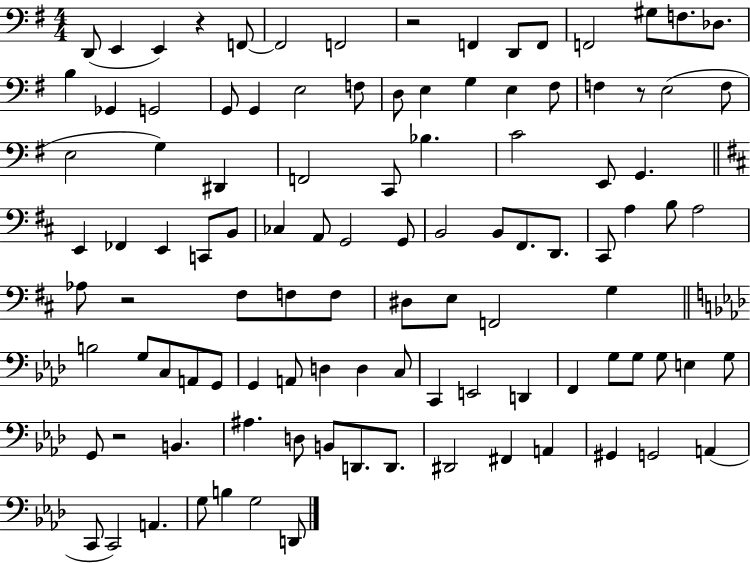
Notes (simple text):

D2/e E2/q E2/q R/q F2/e F2/h F2/h R/h F2/q D2/e F2/e F2/h G#3/e F3/e. Db3/e. B3/q Gb2/q G2/h G2/e G2/q E3/h F3/e D3/e E3/q G3/q E3/q F#3/e F3/q R/e E3/h F3/e E3/h G3/q D#2/q F2/h C2/e Bb3/q. C4/h E2/e G2/q. E2/q Fb2/q E2/q C2/e B2/e Cb3/q A2/e G2/h G2/e B2/h B2/e F#2/e. D2/e. C#2/e A3/q B3/e A3/h Ab3/e R/h F#3/e F3/e F3/e D#3/e E3/e F2/h G3/q B3/h G3/e C3/e A2/e G2/e G2/q A2/e D3/q D3/q C3/e C2/q E2/h D2/q F2/q G3/e G3/e G3/e E3/q G3/e G2/e R/h B2/q. A#3/q. D3/e B2/e D2/e. D2/e. D#2/h F#2/q A2/q G#2/q G2/h A2/q C2/e C2/h A2/q. G3/e B3/q G3/h D2/e